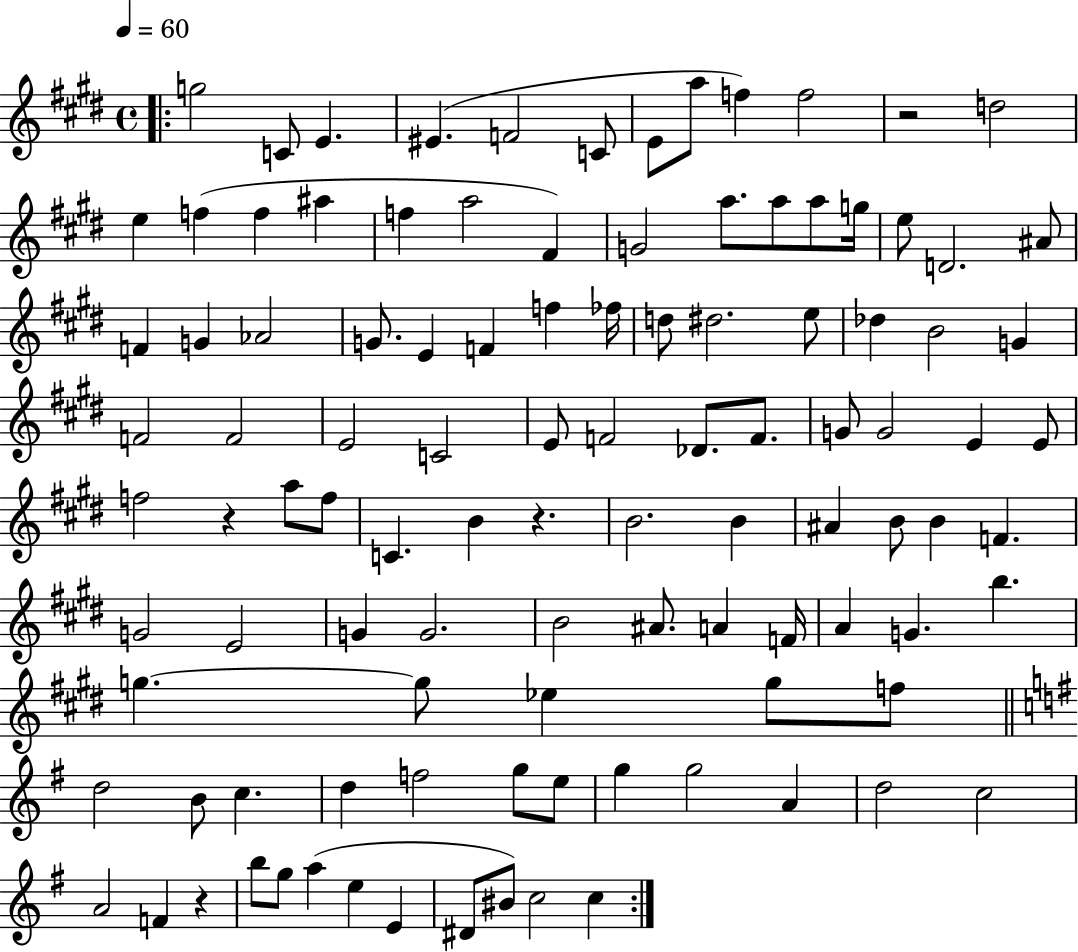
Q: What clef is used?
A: treble